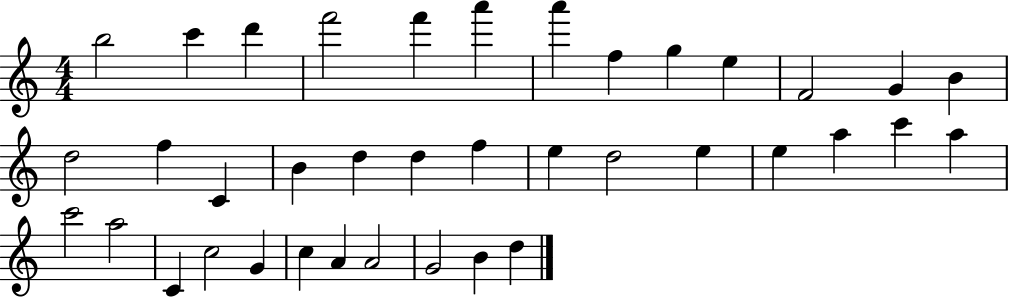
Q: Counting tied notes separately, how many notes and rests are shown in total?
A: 38